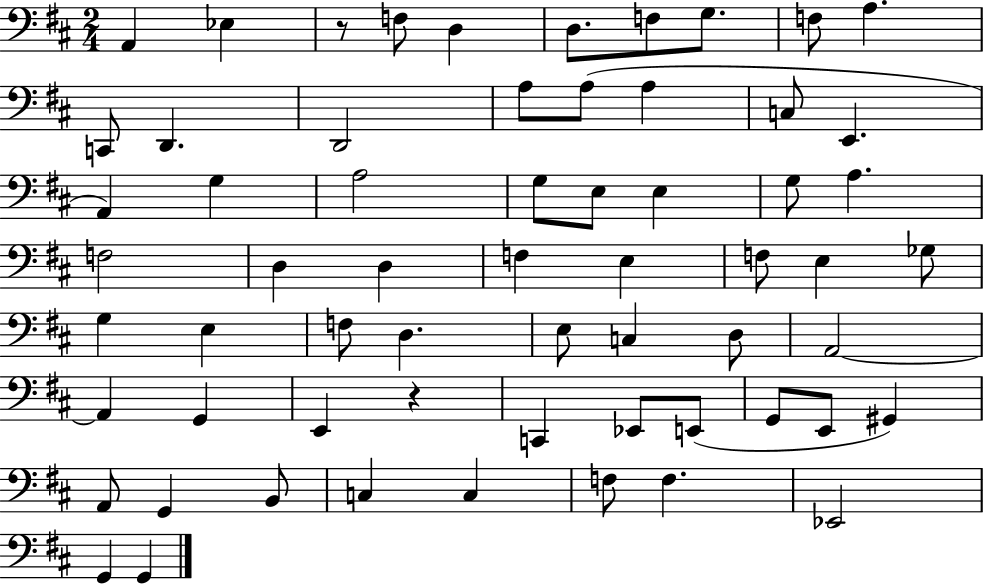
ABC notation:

X:1
T:
M:2/4
L:1/8
K:D clef=bass
A,,2 _E,2 | z =F, D,2 | D,3/2 =F, G,3/2 | =F, A,3 |
=C,, D,,3 | D,,4 | A, (A, A,2 | =C, E,,3 |
A,,2) G,2 | A,4 | G, E, E,2 | G, A,3 |
=F,4 | D,2 D,2 | =F,2 E,2 | =F, E,2 _G, |
G,2 E,2 | =F, D,3 | E, =C,2 D, | A,,4- |
A,,2 G,,2 | E,,2 z2 | =C,,2 _E,, (=E,, | G,, E,, ^G,,2) |
A,, G,,2 B,, | =C,2 =C,2 | =F, =F,3 | _E,,4 |
G,,2 G,,2 |]